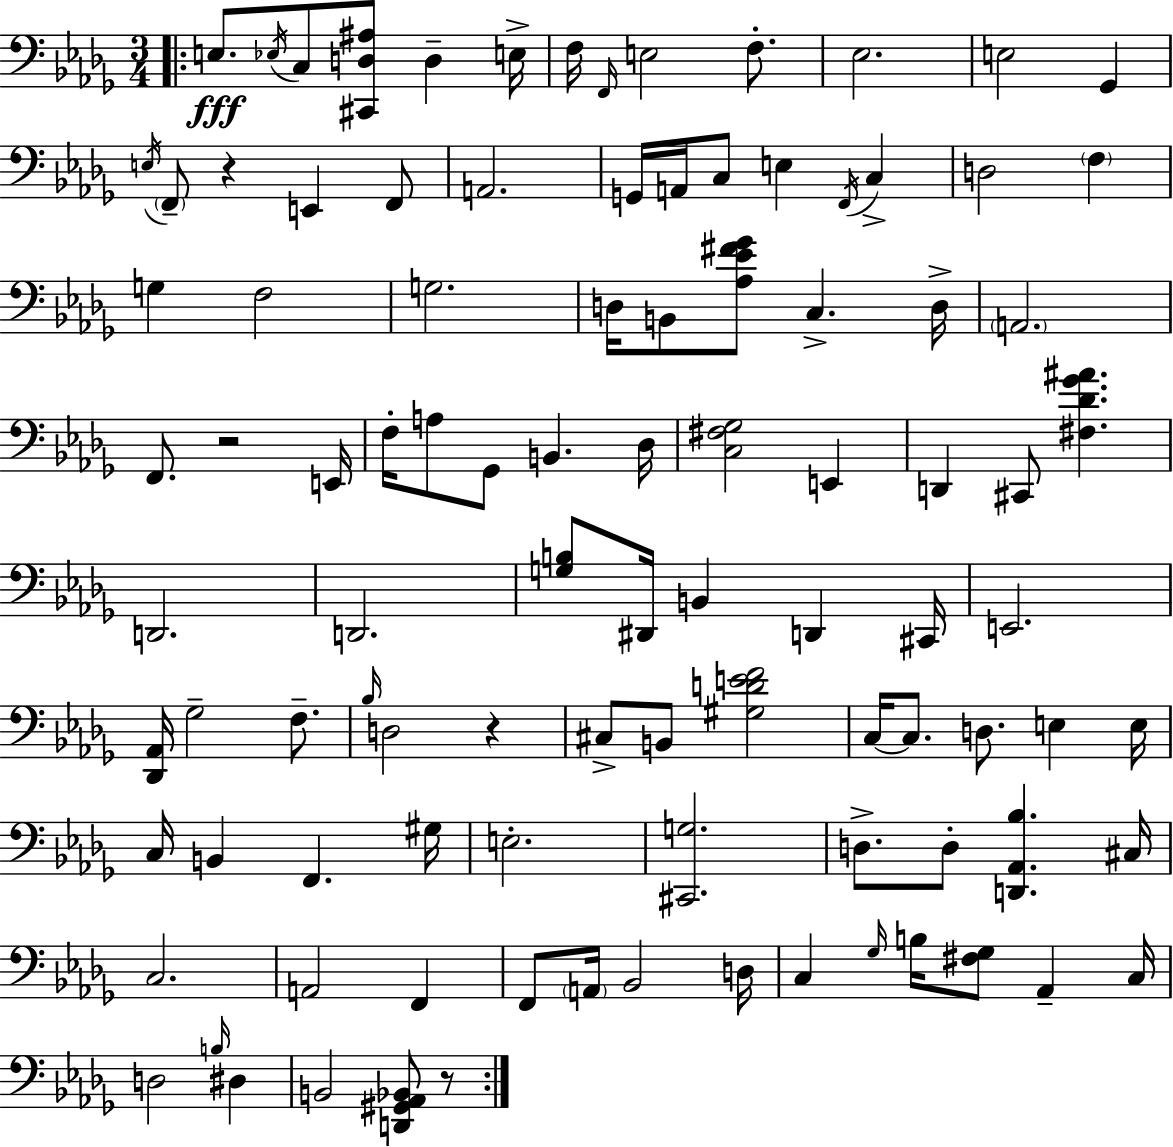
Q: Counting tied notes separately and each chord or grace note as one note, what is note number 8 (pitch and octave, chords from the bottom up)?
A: F2